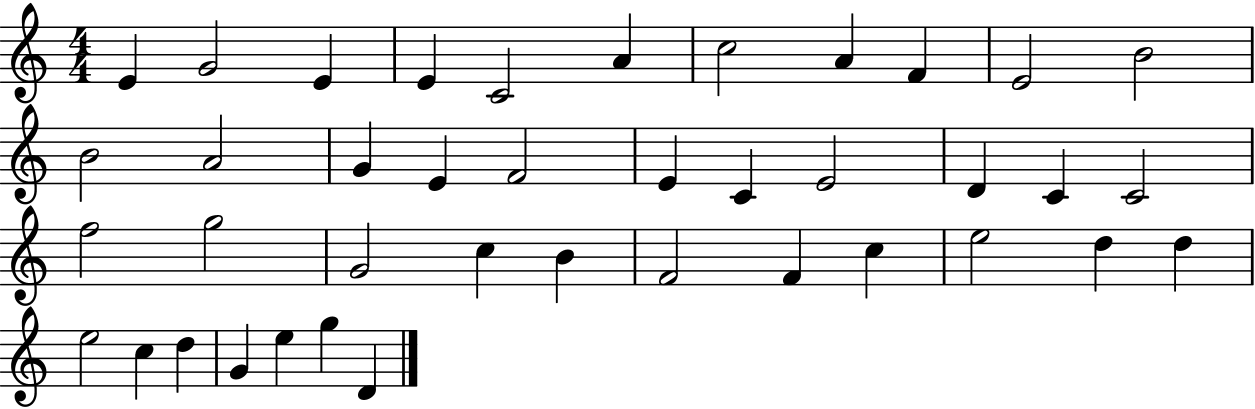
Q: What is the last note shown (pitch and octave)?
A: D4